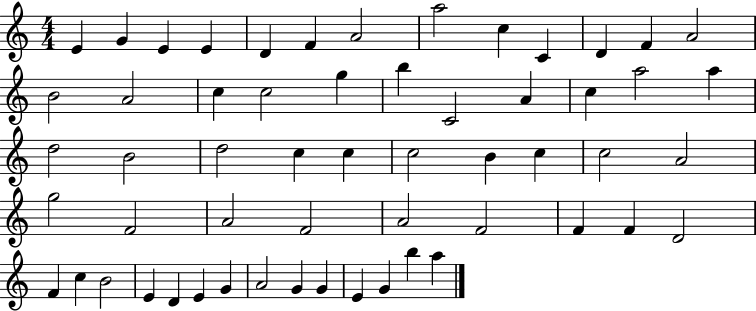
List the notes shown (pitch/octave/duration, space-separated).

E4/q G4/q E4/q E4/q D4/q F4/q A4/h A5/h C5/q C4/q D4/q F4/q A4/h B4/h A4/h C5/q C5/h G5/q B5/q C4/h A4/q C5/q A5/h A5/q D5/h B4/h D5/h C5/q C5/q C5/h B4/q C5/q C5/h A4/h G5/h F4/h A4/h F4/h A4/h F4/h F4/q F4/q D4/h F4/q C5/q B4/h E4/q D4/q E4/q G4/q A4/h G4/q G4/q E4/q G4/q B5/q A5/q